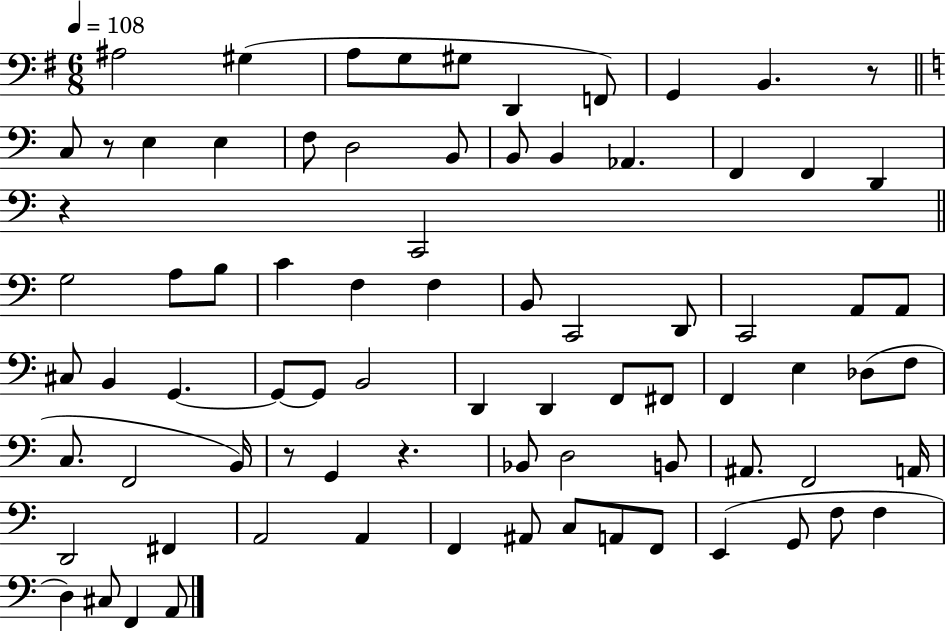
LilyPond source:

{
  \clef bass
  \numericTimeSignature
  \time 6/8
  \key g \major
  \tempo 4 = 108
  ais2 gis4( | a8 g8 gis8 d,4 f,8) | g,4 b,4. r8 | \bar "||" \break \key a \minor c8 r8 e4 e4 | f8 d2 b,8 | b,8 b,4 aes,4. | f,4 f,4 d,4 | \break r4 c,2 | \bar "||" \break \key c \major g2 a8 b8 | c'4 f4 f4 | b,8 c,2 d,8 | c,2 a,8 a,8 | \break cis8 b,4 g,4.~ | g,8~ g,8 b,2 | d,4 d,4 f,8 fis,8 | f,4 e4 des8( f8 | \break c8. f,2 b,16) | r8 g,4 r4. | bes,8 d2 b,8 | ais,8. f,2 a,16 | \break d,2 fis,4 | a,2 a,4 | f,4 ais,8 c8 a,8 f,8 | e,4( g,8 f8 f4 | \break d4) cis8 f,4 a,8 | \bar "|."
}